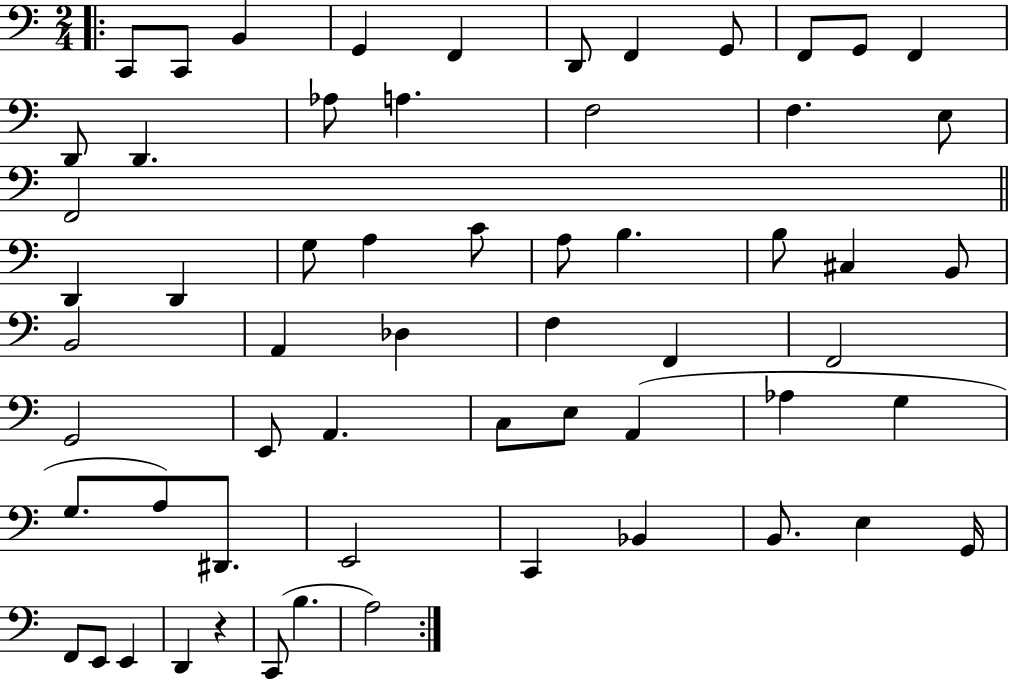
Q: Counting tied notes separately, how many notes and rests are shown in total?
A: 60